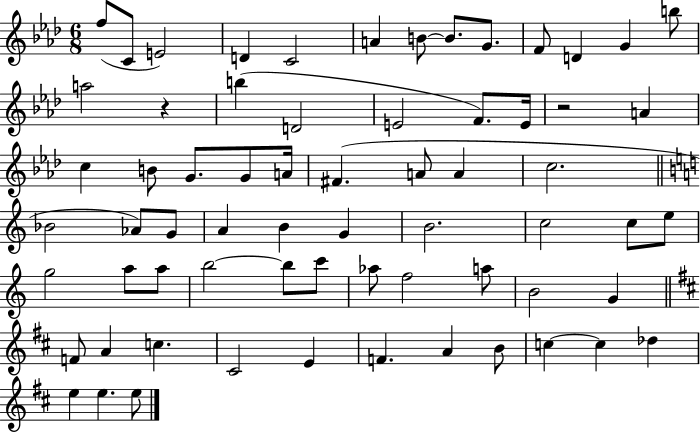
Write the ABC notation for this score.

X:1
T:
M:6/8
L:1/8
K:Ab
(f C =E4) | =D2 C4 | =A2 =B- =B3/2 G3/2 | F =D2 G2 =b |
=a4 z2 | (=b2 =D4 | =E4 F3/2) =E/2 | z4 =A2 |
c2 =B G3/2 G =A/2 | (^F3 =A =A2 | c6 ||
K:Am
_B4 _A) G | A2 B2 G2 | B6 | c4 c e |
g4 a a | b4- b c' | _a f4 =a | B4 G2 ||
K:D
=F A2 =c3 | C4 E2 | =F3 A2 B | =c2- =c2 _d2 |
e2 e3 e |]